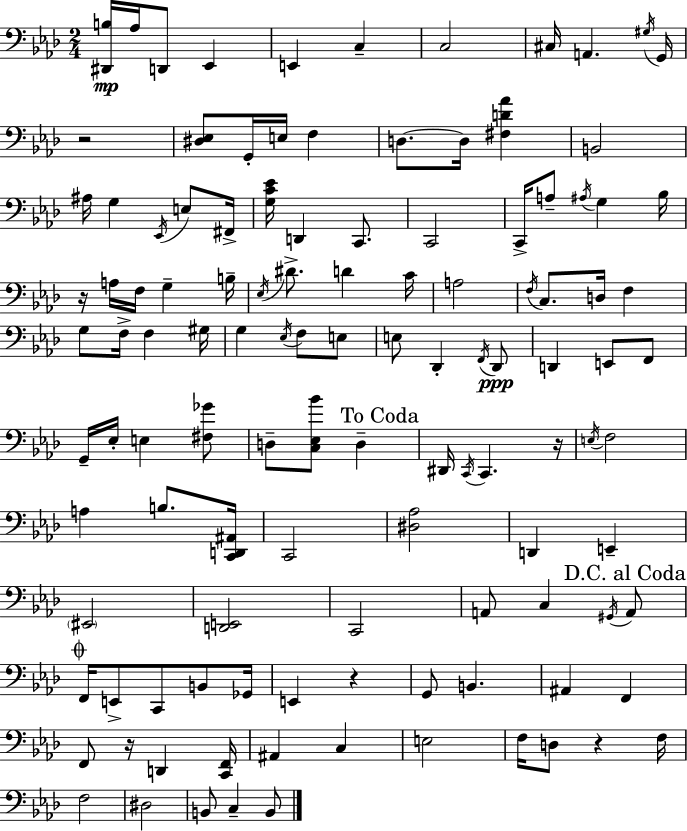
{
  \clef bass
  \numericTimeSignature
  \time 2/4
  \key f \minor
  <dis, b>16\mp aes16 d,8 ees,4 | e,4 c4-- | c2 | cis16 a,4. \acciaccatura { gis16 } g,16 | \break r2 | <dis ees>8 g,16-. e16 f4 | d8.~ d16 <fis d' aes'>4 | b,2 | \break ais16 g4 \acciaccatura { ees,16 } e8 fis,16-> | <g c' ees'>16 d,4 c,8. | c,2 | c,16-> a8-- \acciaccatura { ais16 } g4 bes16 | \break r16 a16 f16 g4-- b16-- | \acciaccatura { ees16 } dis'8.-> d'4 c'16 | a2 | \acciaccatura { f16 } c8. d16 f4 | \break g8 f16-> f4 gis16 | g4 \acciaccatura { ees16 } f8 e8 | e8 des,4-. \acciaccatura { f,16 }\ppp des,8 | d,4 e,8 f,8 | \break g,16-- ees16-. e4 <fis ges'>8 | d8-- <c ees bes'>8 d4-- | \once \override Score.RehearsalMark.break-visibility = #begin-of-line-invisible \once \override Score.RehearsalMark.self-alignment-X = #RIGHT \mark "To Coda" dis,16 \acciaccatura { c,16 } c,4. r16 | \acciaccatura { e16 } f2 | \break a4 b8. <c, d, ais,>16 | c,2 | <dis aes>2 | d,4 e,4-- | \break \parenthesize eis,2 | <d, e,>2 | c,2 | a,8 c4 \acciaccatura { gis,16 } a,8 | \break \once \override Score.RehearsalMark.break-visibility = #begin-of-line-invisible \once \override Score.RehearsalMark.self-alignment-X = #RIGHT \mark "D.C. al Coda" <>^\markup { \musicglyph "scripts.coda" } f,16 e,8-> c,8 b,8 ges,16 | e,4 r4 | g,8 b,4. | ais,4 f,4 | \break f,8 r16 d,4 <c, f,>16 | ais,4 c4 | e2 | f16 d8 r4 f16 | \break f2 | dis2 | b,8 c4-- b,8 | \bar "|."
}